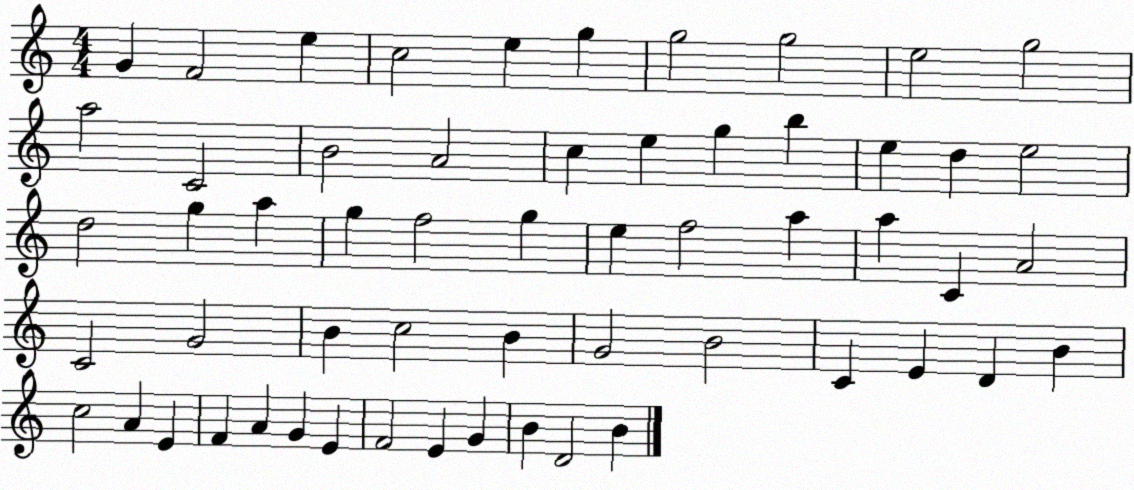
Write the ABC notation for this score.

X:1
T:
M:4/4
L:1/8
K:C
G2 F4 e2 | c4 e2 g2 | g4 g4 | e4 g4 |
a4 C4 | B4 A4 | c2 e2 g2 b2 | e2 d2 e4 |
d4 g2 a2 | g2 f4 g2 | e2 f4 a2 | a2 C2 A4 |
C4 G4 | B2 c4 B2 | G4 B4 | C2 E2 D2 B2 |
c4 A2 E2 | F2 A2 G2 E2 | F4 E2 G2 | B2 D4 B2 |]